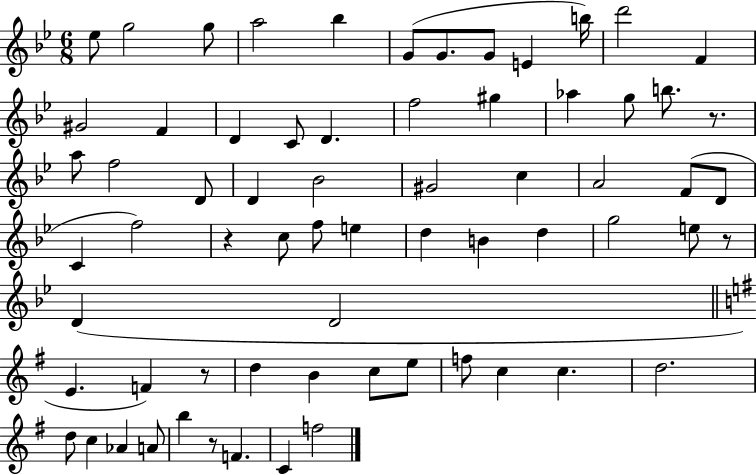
Eb5/e G5/h G5/e A5/h Bb5/q G4/e G4/e. G4/e E4/q B5/s D6/h F4/q G#4/h F4/q D4/q C4/e D4/q. F5/h G#5/q Ab5/q G5/e B5/e. R/e. A5/e F5/h D4/e D4/q Bb4/h G#4/h C5/q A4/h F4/e D4/e C4/q F5/h R/q C5/e F5/e E5/q D5/q B4/q D5/q G5/h E5/e R/e D4/q D4/h E4/q. F4/q R/e D5/q B4/q C5/e E5/e F5/e C5/q C5/q. D5/h. D5/e C5/q Ab4/q A4/e B5/q R/e F4/q. C4/q F5/h